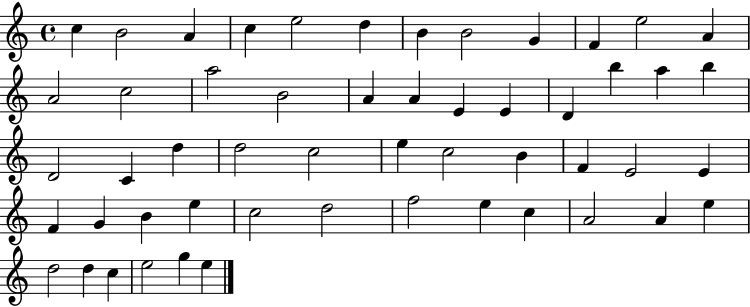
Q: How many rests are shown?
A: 0